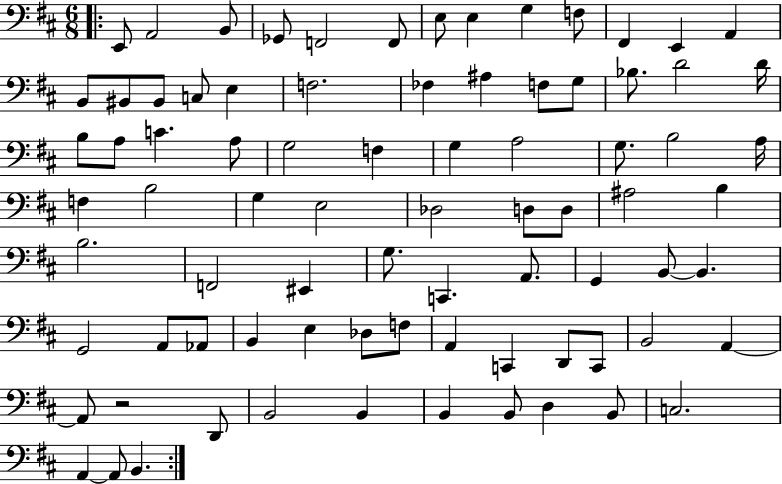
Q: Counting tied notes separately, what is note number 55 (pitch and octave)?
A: B2